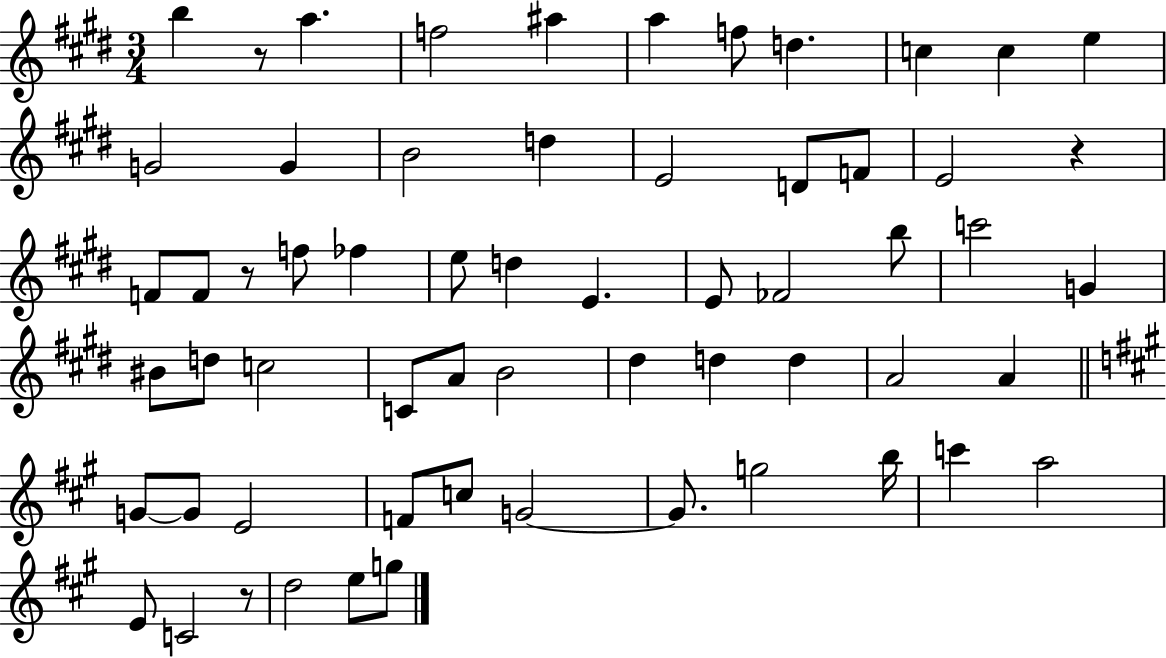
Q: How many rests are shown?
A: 4